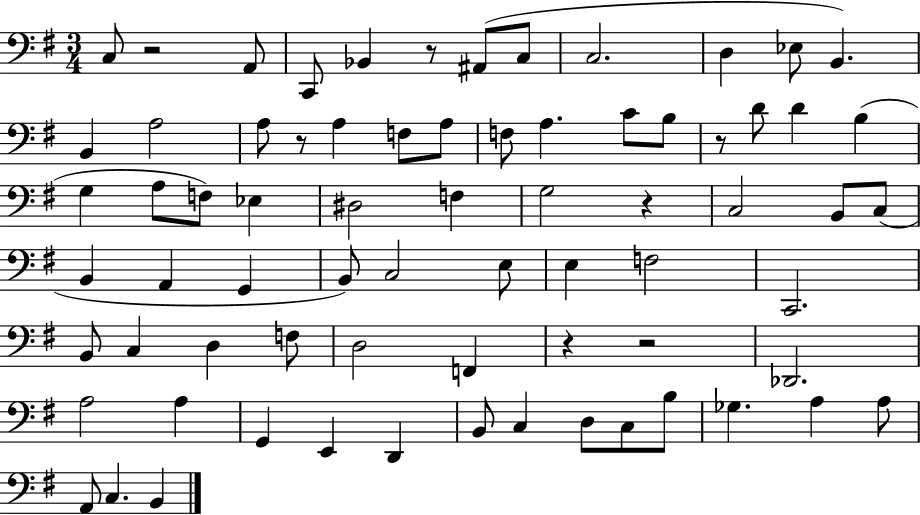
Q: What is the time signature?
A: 3/4